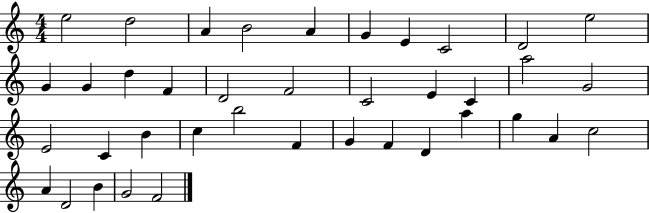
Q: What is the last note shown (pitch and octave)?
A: F4